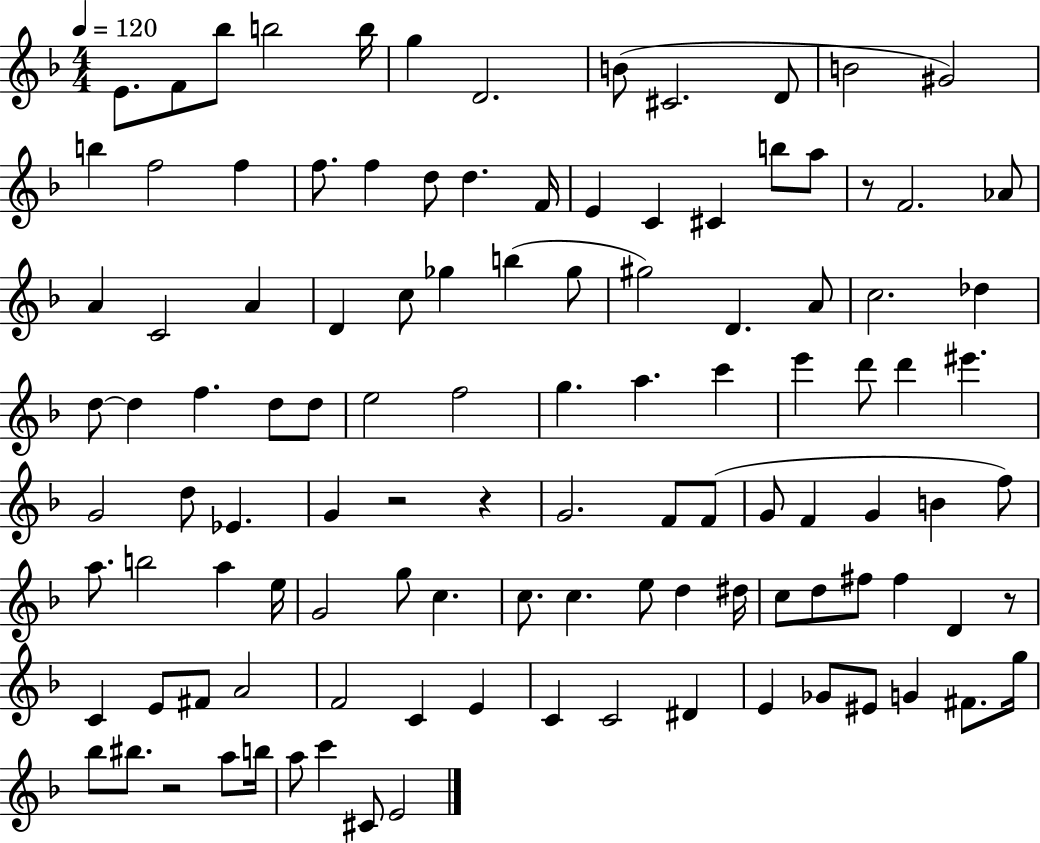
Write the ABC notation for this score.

X:1
T:
M:4/4
L:1/8
Q:1/4=120
K:F
E3/2 F b =b4 =b/2 | g2 D6 | (=B ^C6 D | =B4 ^G4) |
=b2 f4 f2 | f3/2 f2 d d3 F/2 | E2 C2 ^C2 =b a | z F6 _A |
A2 C4 A2 | D2 c _g2 (=b2 _g | ^g4) D3 A | c6 _d2 |
d- d2 f3 d d | e4 f4 | g3 a3 c'2 | e'2 d' d'2 ^e'3 |
G4 d _E3 | G2 z4 z2 | G6 F (F | G F2 G2 =B2 f) |
a3/2 =b4 a2 e/2 | G4 g c3 | c3/2 c3 e d2 ^d/2 | c d ^f ^f2 D2 z |
C2 E ^F A4 | F4 C2 E2 | C2 C4 ^D2 | E2 _G ^E =G2 ^F3/2 =g/2 |
b ^b3/2 z4 a =b/2 | a c'2 ^C E4 |]